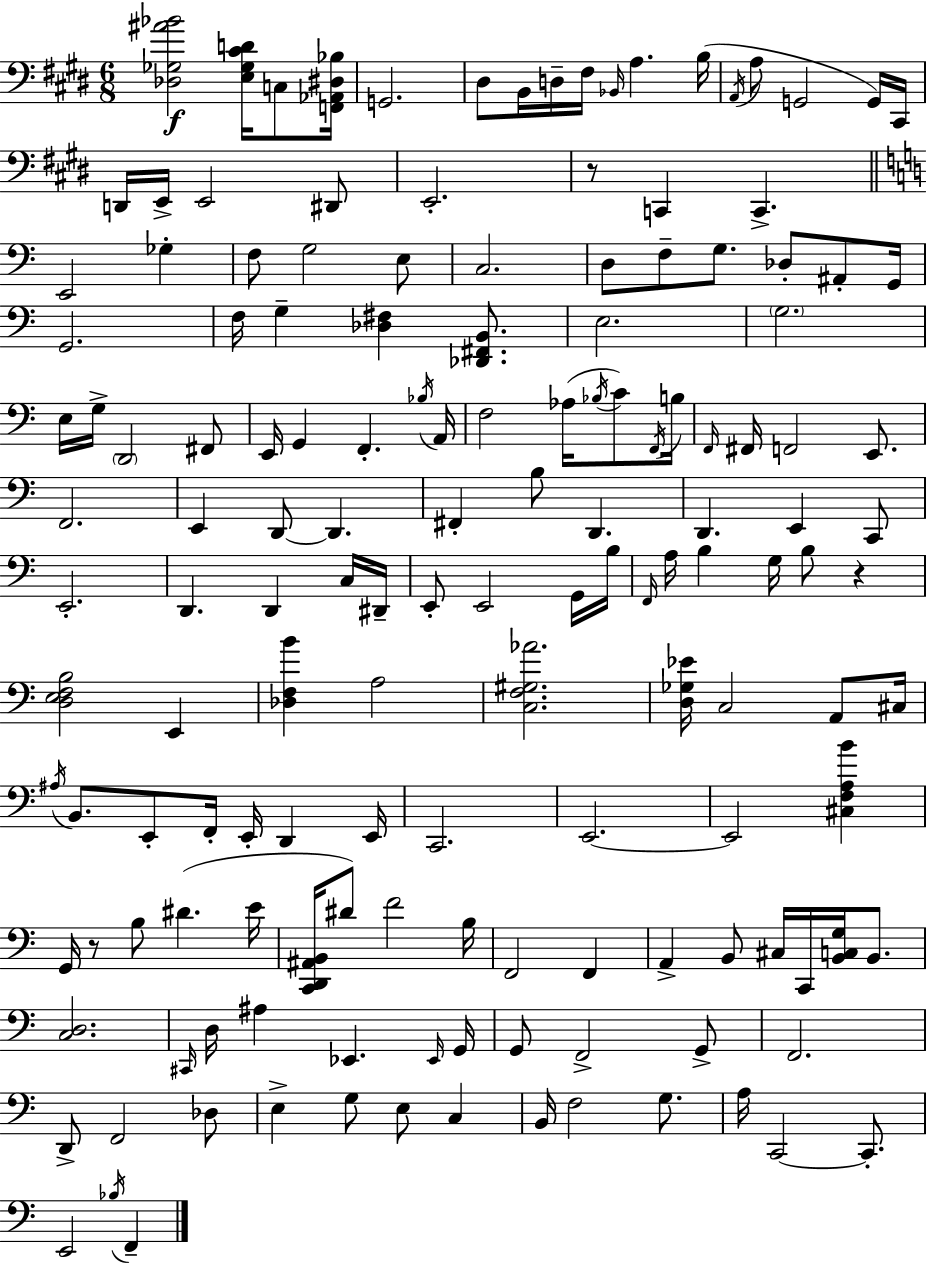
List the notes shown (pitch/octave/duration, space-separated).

[Db3,Gb3,A#4,Bb4]/h [E3,Gb3,C#4,D4]/s C3/e [F2,Ab2,D#3,Bb3]/s G2/h. D#3/e B2/s D3/s F#3/s {Bb2/s} A3/q. B3/s {A2/s} A3/e G2/h G2/s C#2/s D2/s E2/s E2/h D#2/e E2/h. R/e C2/q C2/q. E2/h Gb3/q F3/e G3/h E3/e C3/h. D3/e F3/e G3/e. Db3/e A#2/e G2/s G2/h. F3/s G3/q [Db3,F#3]/q [Db2,F#2,B2]/e. E3/h. G3/h. E3/s G3/s D2/h F#2/e E2/s G2/q F2/q. {Bb3/s} A2/s F3/h Ab3/s {Bb3/s} C4/e {F2/s} B3/s {F2/s} F#2/s F2/h E2/e. F2/h. E2/q D2/e D2/q. F#2/q B3/e D2/q. D2/q. E2/q C2/e E2/h. D2/q. D2/q C3/s D#2/s E2/e E2/h G2/s B3/s {F2/s} A3/s B3/q G3/s B3/e R/q [D3,E3,F3,B3]/h E2/q [Db3,F3,B4]/q A3/h [C3,F3,G#3,Ab4]/h. [D3,Gb3,Eb4]/s C3/h A2/e C#3/s {A#3/s} B2/e. E2/e F2/s E2/s D2/q E2/s C2/h. E2/h. E2/h [C#3,F3,A3,B4]/q G2/s R/e B3/e D#4/q. E4/s [C2,D2,A#2,B2]/s D#4/e F4/h B3/s F2/h F2/q A2/q B2/e C#3/s C2/s [B2,C3,G3]/s B2/e. [C3,D3]/h. {C#2/s} D3/s A#3/q Eb2/q. {Eb2/s} G2/s G2/e F2/h G2/e F2/h. D2/e F2/h Db3/e E3/q G3/e E3/e C3/q B2/s F3/h G3/e. A3/s C2/h C2/e. E2/h {Bb3/s} F2/q